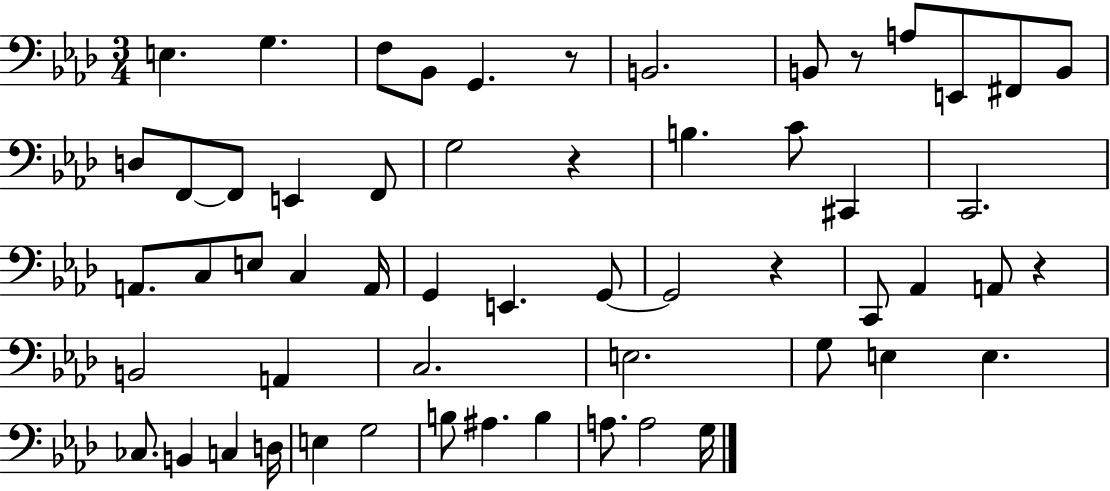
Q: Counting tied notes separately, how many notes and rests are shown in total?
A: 57